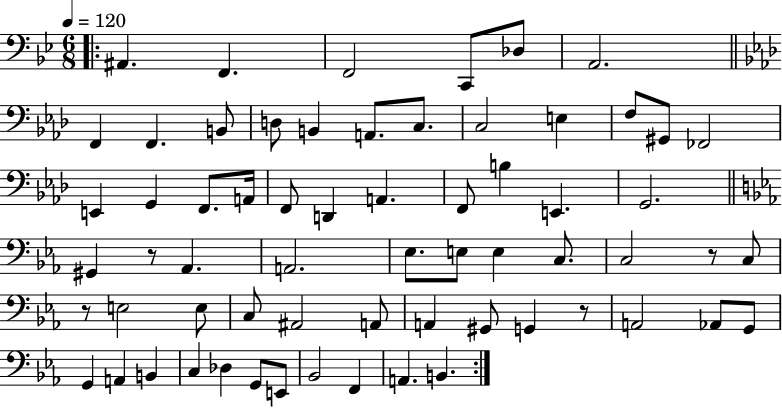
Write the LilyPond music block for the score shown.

{
  \clef bass
  \numericTimeSignature
  \time 6/8
  \key bes \major
  \tempo 4 = 120
  \repeat volta 2 { \bar ".|:" ais,4. f,4. | f,2 c,8 des8 | a,2. | \bar "||" \break \key aes \major f,4 f,4. b,8 | d8 b,4 a,8. c8. | c2 e4 | f8 gis,8 fes,2 | \break e,4 g,4 f,8. a,16 | f,8 d,4 a,4. | f,8 b4 e,4. | g,2. | \break \bar "||" \break \key ees \major gis,4 r8 aes,4. | a,2. | ees8. e8 e4 c8. | c2 r8 c8 | \break r8 e2 e8 | c8 ais,2 a,8 | a,4 gis,8 g,4 r8 | a,2 aes,8 g,8 | \break g,4 a,4 b,4 | c4 des4 g,8 e,8 | bes,2 f,4 | a,4. b,4. | \break }
}